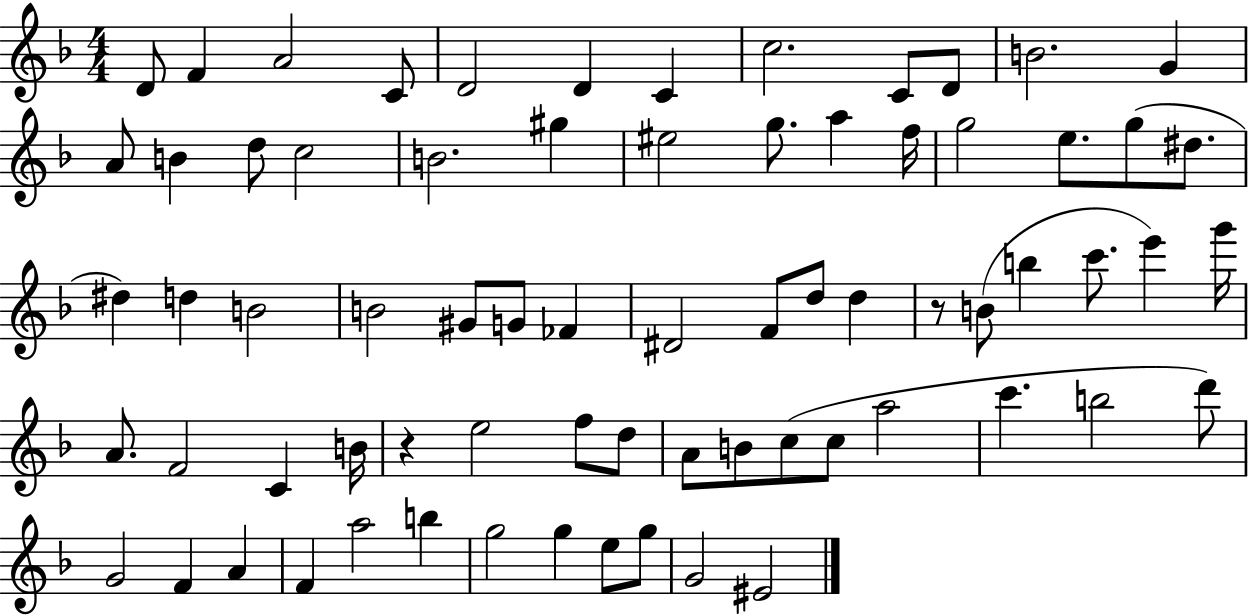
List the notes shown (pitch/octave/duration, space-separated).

D4/e F4/q A4/h C4/e D4/h D4/q C4/q C5/h. C4/e D4/e B4/h. G4/q A4/e B4/q D5/e C5/h B4/h. G#5/q E#5/h G5/e. A5/q F5/s G5/h E5/e. G5/e D#5/e. D#5/q D5/q B4/h B4/h G#4/e G4/e Fb4/q D#4/h F4/e D5/e D5/q R/e B4/e B5/q C6/e. E6/q G6/s A4/e. F4/h C4/q B4/s R/q E5/h F5/e D5/e A4/e B4/e C5/e C5/e A5/h C6/q. B5/h D6/e G4/h F4/q A4/q F4/q A5/h B5/q G5/h G5/q E5/e G5/e G4/h E#4/h